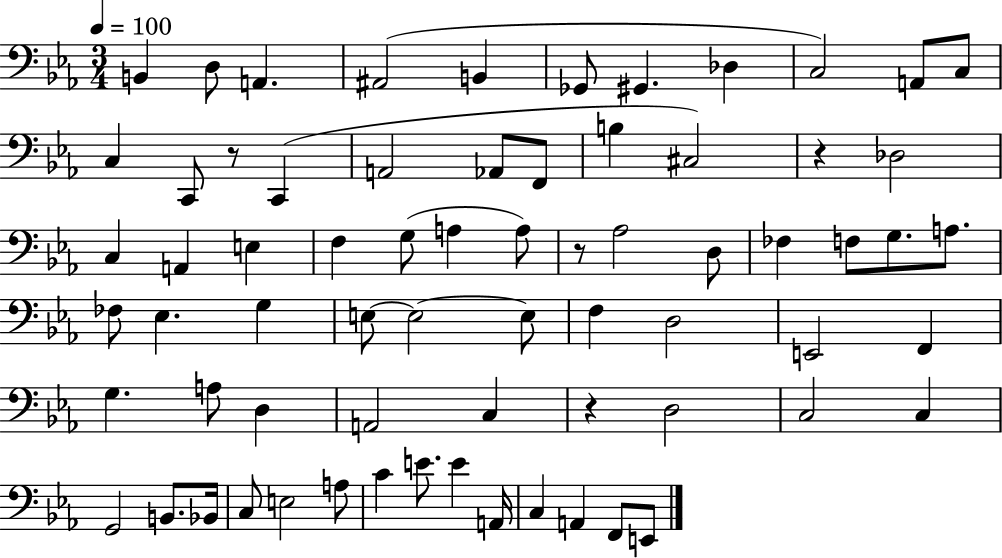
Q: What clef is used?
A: bass